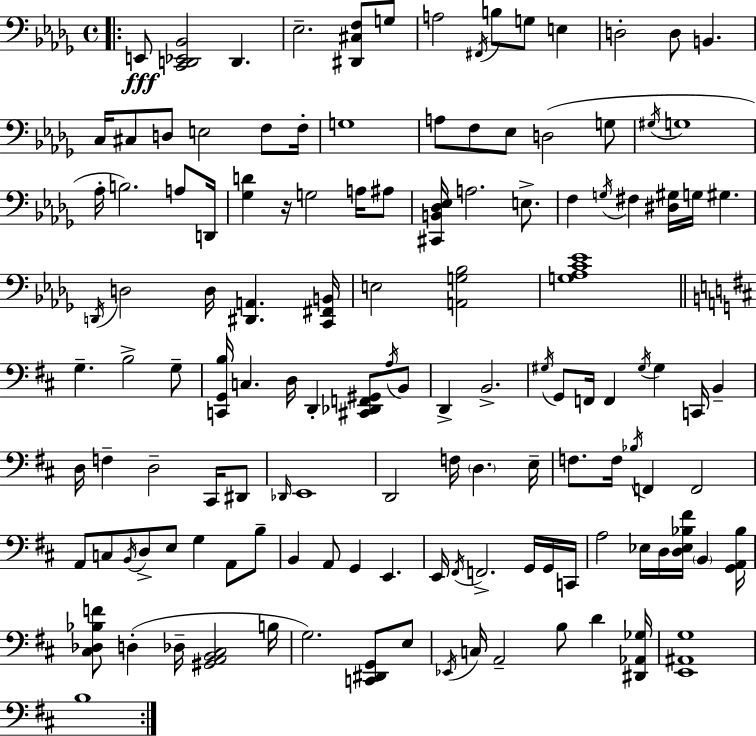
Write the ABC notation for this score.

X:1
T:
M:C
L:1/8
K:Bbm clef=bass
|: !fff!=E,, [C,,=D,,_E,,B,,]4 =D,,3 | !tenuto!E,6 [^D,,^C,F,] =G, | =A,4 {/^F,,/2} =B, =G, =E,2 | .=D,4 =D, =B,,3 |
C,/2 ^C, =D, =E,4 F, .F,/2 | =G,8 | =A, F, E, (=D,4 =G, | {/^G,/2} =G,8 |
.A,/2 =B,6) =A, =D,,/2 | [G,=D]2 z/2 =G,4 =A,/2 ^A, | [^C,,=B,,D,E,]/2 =A,6 !accent!=E,3/2 | F,2 {/=G,/2} ^F,2 [^D,^G,]/2 =G,/2 ^G,3 |
{/=D,,/2} =D,4 =D,/2 [^D,,=A,,]3 [C,,^F,,=B,,]/2 | =E,4 [=A,,=G,B,]4 | [=G,A,CE]8 ||
K:D clef=bass
!tenuto!G,3 !accent!B,4 !tenuto!G, | [=C,,G,,B,]/2 =C,3 D,/2 .D,,2 [^C,,_D,,=F,,^G,,] {/A,/2} B,, | !accent!D,,2 !accent!B,,6 | {/^G,/2} =G,, =F,,/2 =F,,2 {/^G,/2} ^G,2 =C,,/2 !tenuto!B,,2 |
D,/2 !tenuto!=F,2 !tenuto!D,4 C,,/2 ^D,, | {_D,,/2} E,,8 | D,,4 =F,/2 D,3 !tenuto!E,/2 | =F,3/2 =F,/2 {/_B,/2} =F,,2 =F,,4 |
A,, =C, {/B,,/2} !accent!D, E, G,2 A,, !tenuto!B, | B,,2 A,, G,,2 E,,3 | E,,/2 {/F,,/2} !accent!=F,,6 G,,/2 G,,/2 =C,,/2 | A,4 _E,/2 D,/2 [D,_E,_B,F]/2 =B,,2 [G,,A,,_B,]/2 |
[C,_D,_B,=F] (.=D,2 !tenuto!_D,/2 [^G,,A,,=B,,C,]4 =B,/2 | G,6) [=C,,^D,,G,,] E, | {/_E,,/2} =C,/2 !tenuto!A,,4 B, D2 [^D,,_A,,_G,]/2 | [E,,^A,,G,]8 |
B,8 :|